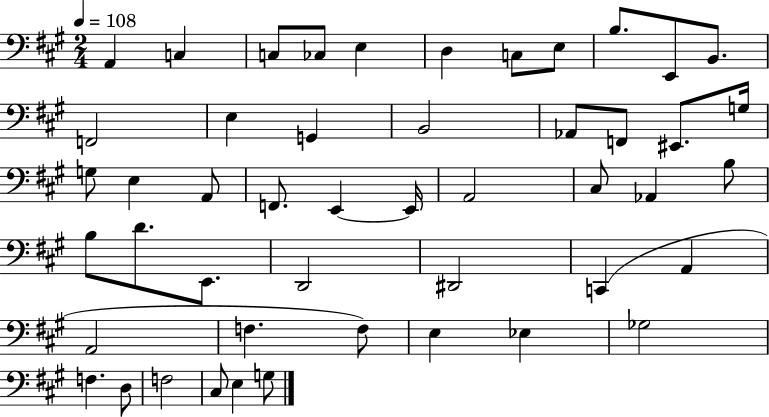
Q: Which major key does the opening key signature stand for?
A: A major